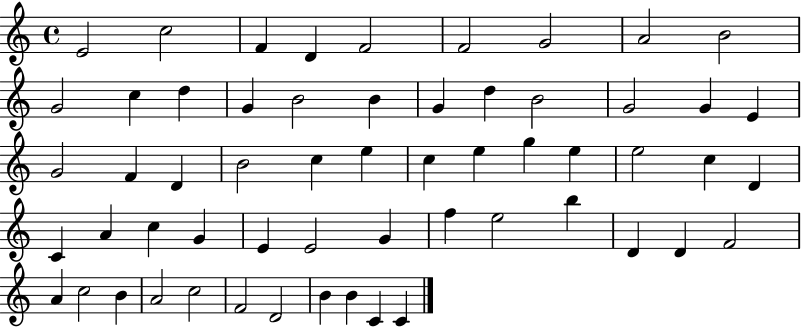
{
  \clef treble
  \time 4/4
  \defaultTimeSignature
  \key c \major
  e'2 c''2 | f'4 d'4 f'2 | f'2 g'2 | a'2 b'2 | \break g'2 c''4 d''4 | g'4 b'2 b'4 | g'4 d''4 b'2 | g'2 g'4 e'4 | \break g'2 f'4 d'4 | b'2 c''4 e''4 | c''4 e''4 g''4 e''4 | e''2 c''4 d'4 | \break c'4 a'4 c''4 g'4 | e'4 e'2 g'4 | f''4 e''2 b''4 | d'4 d'4 f'2 | \break a'4 c''2 b'4 | a'2 c''2 | f'2 d'2 | b'4 b'4 c'4 c'4 | \break \bar "|."
}